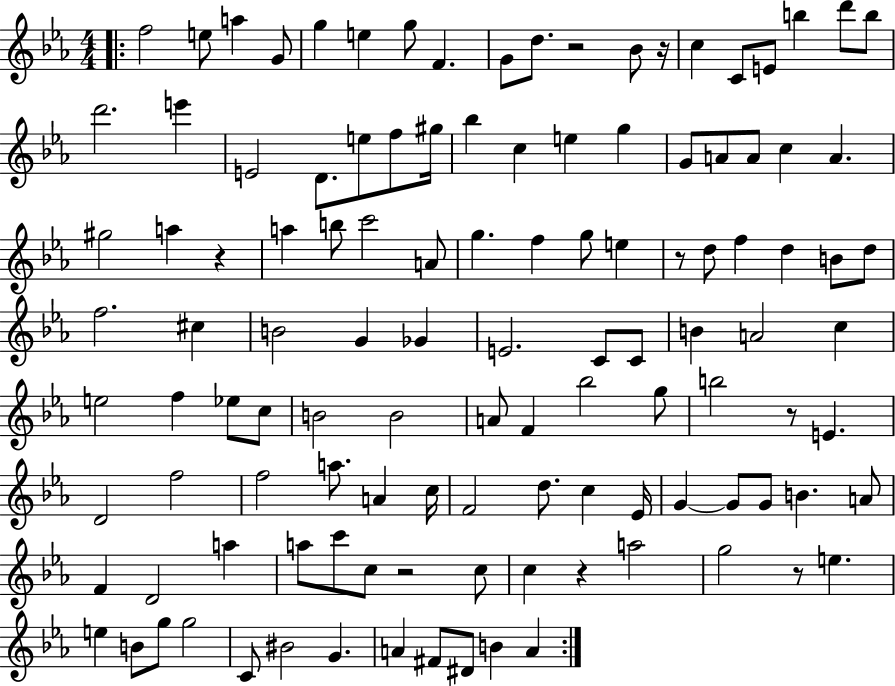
{
  \clef treble
  \numericTimeSignature
  \time 4/4
  \key ees \major
  \repeat volta 2 { \bar ".|:" f''2 e''8 a''4 g'8 | g''4 e''4 g''8 f'4. | g'8 d''8. r2 bes'8 r16 | c''4 c'8 e'8 b''4 d'''8 b''8 | \break d'''2. e'''4 | e'2 d'8. e''8 f''8 gis''16 | bes''4 c''4 e''4 g''4 | g'8 a'8 a'8 c''4 a'4. | \break gis''2 a''4 r4 | a''4 b''8 c'''2 a'8 | g''4. f''4 g''8 e''4 | r8 d''8 f''4 d''4 b'8 d''8 | \break f''2. cis''4 | b'2 g'4 ges'4 | e'2. c'8 c'8 | b'4 a'2 c''4 | \break e''2 f''4 ees''8 c''8 | b'2 b'2 | a'8 f'4 bes''2 g''8 | b''2 r8 e'4. | \break d'2 f''2 | f''2 a''8. a'4 c''16 | f'2 d''8. c''4 ees'16 | g'4~ g'8 g'8 b'4. a'8 | \break f'4 d'2 a''4 | a''8 c'''8 c''8 r2 c''8 | c''4 r4 a''2 | g''2 r8 e''4. | \break e''4 b'8 g''8 g''2 | c'8 bis'2 g'4. | a'4 fis'8 dis'8 b'4 a'4 | }
}